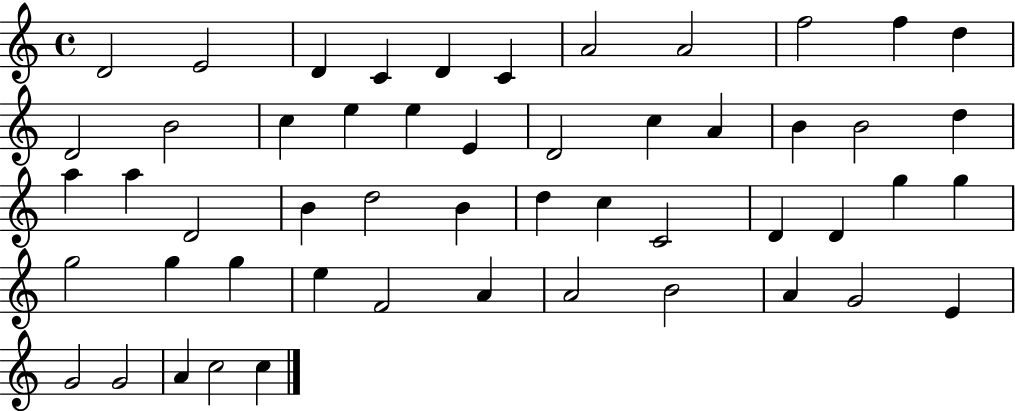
{
  \clef treble
  \time 4/4
  \defaultTimeSignature
  \key c \major
  d'2 e'2 | d'4 c'4 d'4 c'4 | a'2 a'2 | f''2 f''4 d''4 | \break d'2 b'2 | c''4 e''4 e''4 e'4 | d'2 c''4 a'4 | b'4 b'2 d''4 | \break a''4 a''4 d'2 | b'4 d''2 b'4 | d''4 c''4 c'2 | d'4 d'4 g''4 g''4 | \break g''2 g''4 g''4 | e''4 f'2 a'4 | a'2 b'2 | a'4 g'2 e'4 | \break g'2 g'2 | a'4 c''2 c''4 | \bar "|."
}